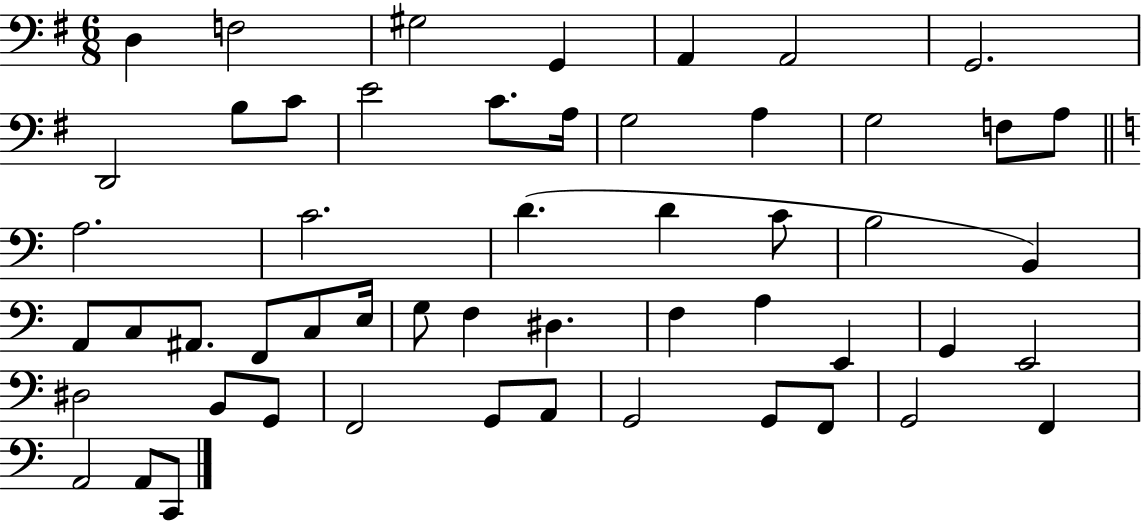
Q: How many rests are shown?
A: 0